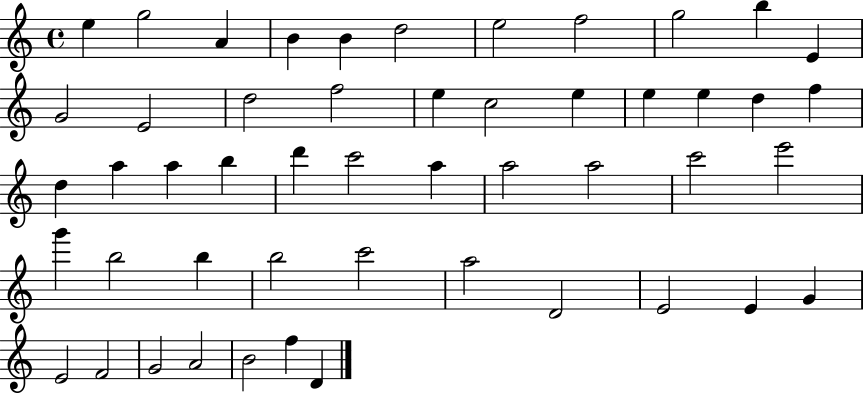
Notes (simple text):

E5/q G5/h A4/q B4/q B4/q D5/h E5/h F5/h G5/h B5/q E4/q G4/h E4/h D5/h F5/h E5/q C5/h E5/q E5/q E5/q D5/q F5/q D5/q A5/q A5/q B5/q D6/q C6/h A5/q A5/h A5/h C6/h E6/h G6/q B5/h B5/q B5/h C6/h A5/h D4/h E4/h E4/q G4/q E4/h F4/h G4/h A4/h B4/h F5/q D4/q